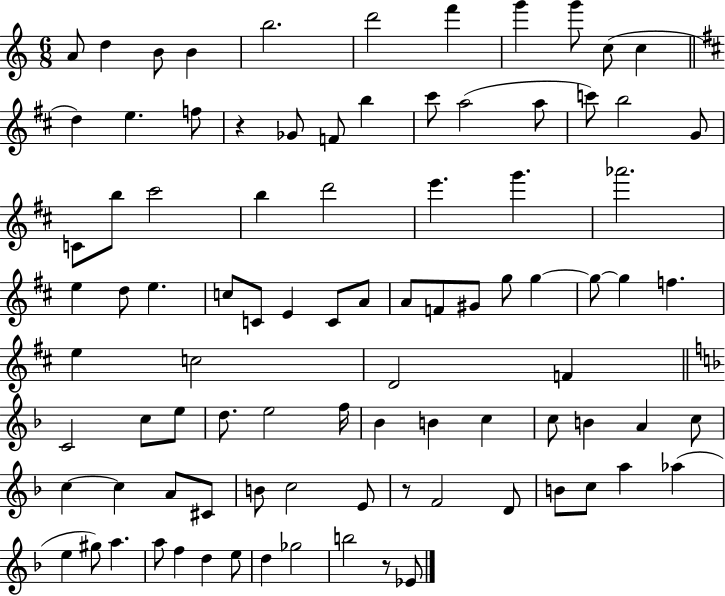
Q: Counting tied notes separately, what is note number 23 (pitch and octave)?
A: G4